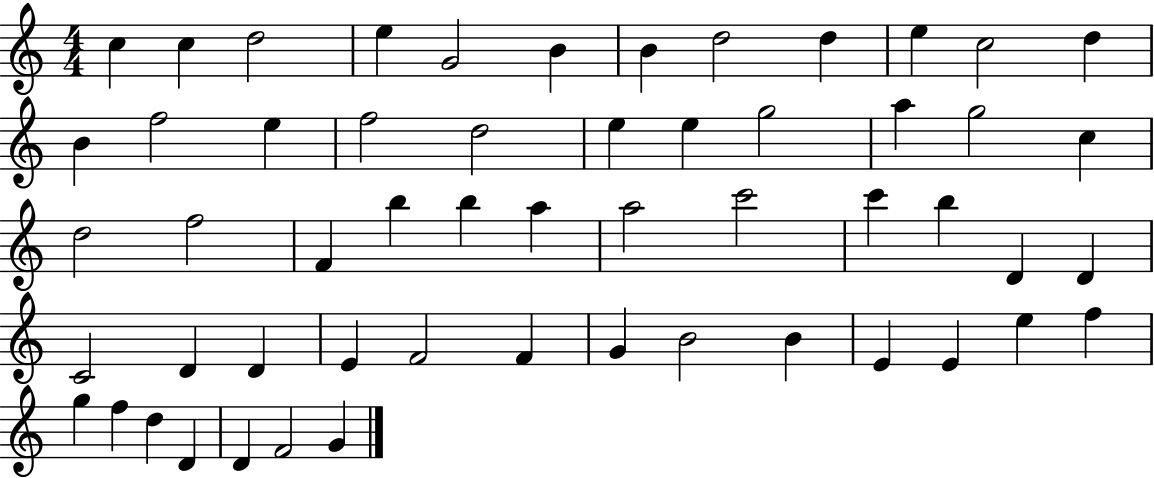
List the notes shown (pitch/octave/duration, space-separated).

C5/q C5/q D5/h E5/q G4/h B4/q B4/q D5/h D5/q E5/q C5/h D5/q B4/q F5/h E5/q F5/h D5/h E5/q E5/q G5/h A5/q G5/h C5/q D5/h F5/h F4/q B5/q B5/q A5/q A5/h C6/h C6/q B5/q D4/q D4/q C4/h D4/q D4/q E4/q F4/h F4/q G4/q B4/h B4/q E4/q E4/q E5/q F5/q G5/q F5/q D5/q D4/q D4/q F4/h G4/q